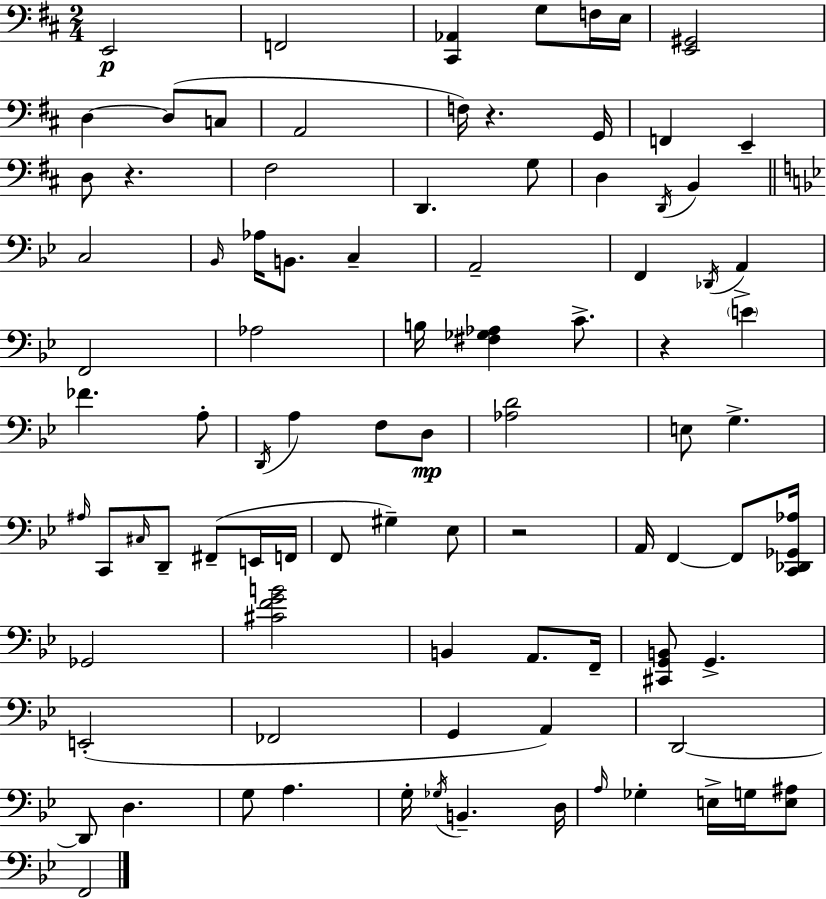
X:1
T:
M:2/4
L:1/8
K:D clef=bass
!p!E,,4 | =F,,4 | [C,,_A,,]2 G, =F,/2 E,/2 | [E,,^G,,]4 |
D,2- (D, =C, | A,,4 | =F,/2) z3 G,,/2 | =F,,2 !tenuto!E,,2 |
D, z3 | F,4 | D,,3 G, | D,2 {/D,,/2} B,,2 ||
K:Bb clef=bass
C,4 | {B,,/2} _A,/2 =B,,3/2 !tenuto!C,2 | !tenuto!A,,4 | F,,2 {/_D,,/2} !accent!A,,2 |
F,,4 | _A,4 | =B,/2 [^F,_G,_A,]2 !accent!C3/2 | z2 =E2 |
_F3 .A, | {/D,,/2} A,2 F, !mp!D, | [_A,D]4 | =E, !accent!G,3 |
{^A,/2} C,, {^C,/2} !tenuto!D,, (!tenuto!^F,, =E,,/2 =F,,/2 | F,, !tenuto!^G,2) E, | z4 | A,,/2 F,,2- F,, [C,,_D,,_G,,_A,]/2 |
_G,,4 | [^CFG=B]4 | =B,,2 A,,3/2 !tenuto!F,,/2 | [^C,,G,,=B,,] !accent!G,,3 |
(.=E,,4 | _F,,4 | G,,2 A,,2) | D,,4- |
D,, D,3 | G, A,3 | .G,/2 {/_G,/2} !tenuto!=B,,3 D,/2 | {A,/2} ._G,2 !accent!=E,/2 =G,/2 [=E,^A,] |
F,,4 |]